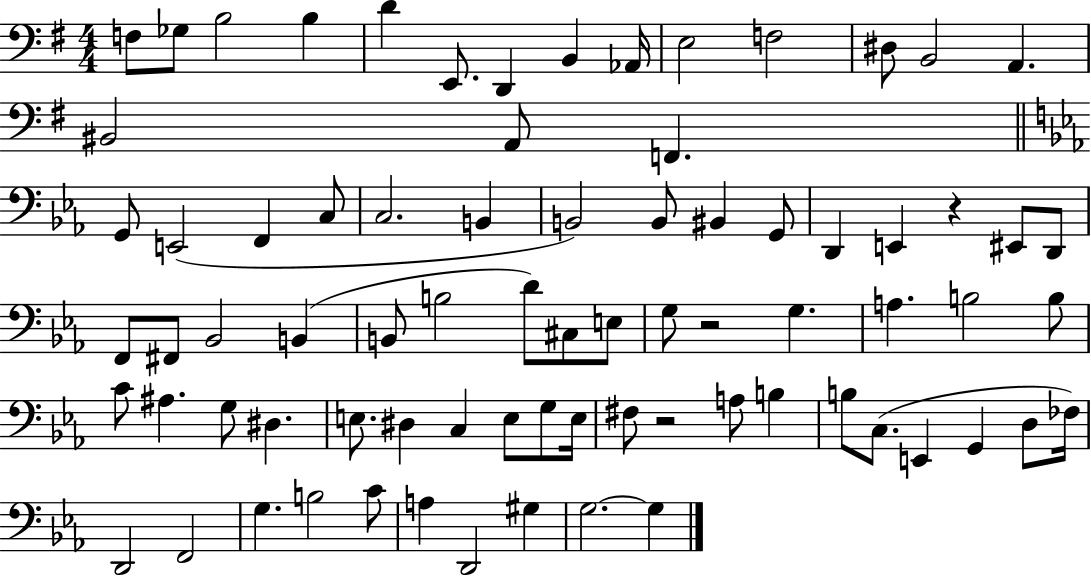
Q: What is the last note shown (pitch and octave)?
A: G3